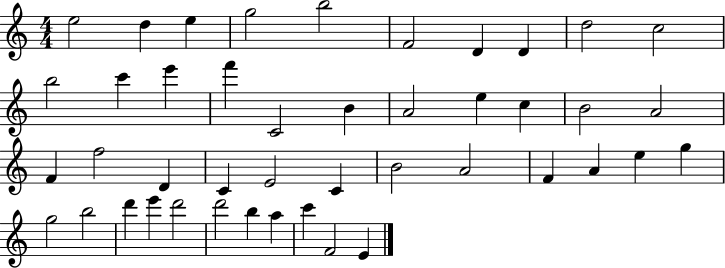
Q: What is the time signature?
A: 4/4